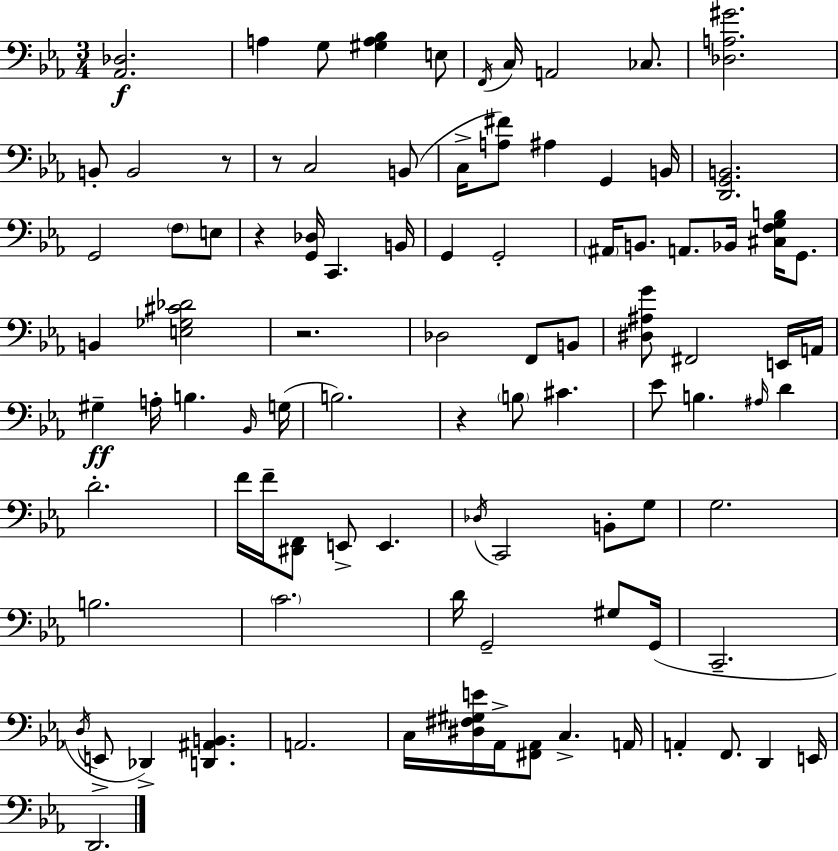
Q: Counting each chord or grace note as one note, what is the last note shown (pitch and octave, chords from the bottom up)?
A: D2